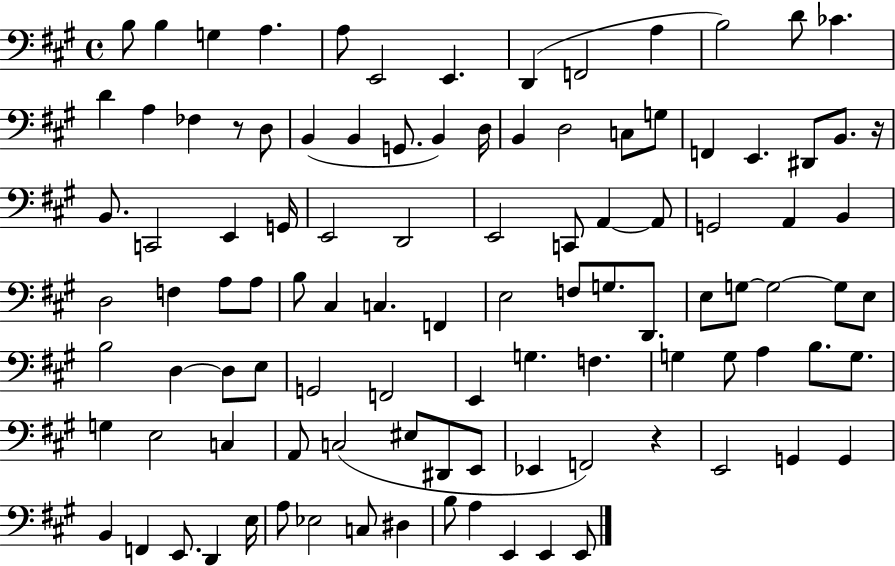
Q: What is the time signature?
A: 4/4